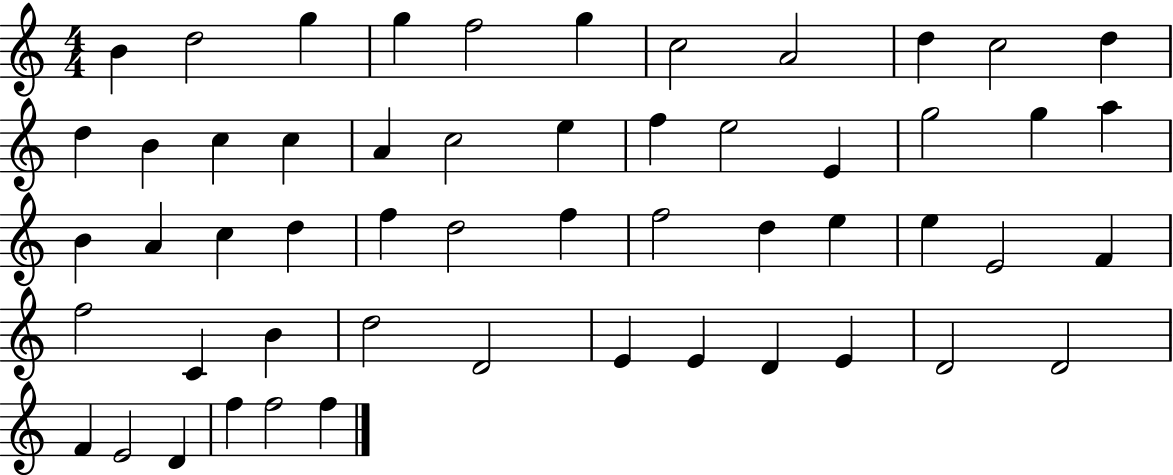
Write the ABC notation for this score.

X:1
T:
M:4/4
L:1/8
K:C
B2 d4 g2 | g2 f4 g2 | c4 A4 | d2 c4 d2 |
d2 B2 c2 c2 | A2 c4 e2 | f2 e4 E2 | g4 g2 a2 |
B2 A2 c2 d2 | f2 d4 f2 | f4 d2 e2 | e2 E4 F2 |
f4 C2 B2 | d4 D4 | E2 E2 D2 E2 | D4 D4 |
F2 E4 D2 | f2 f4 f2 |]